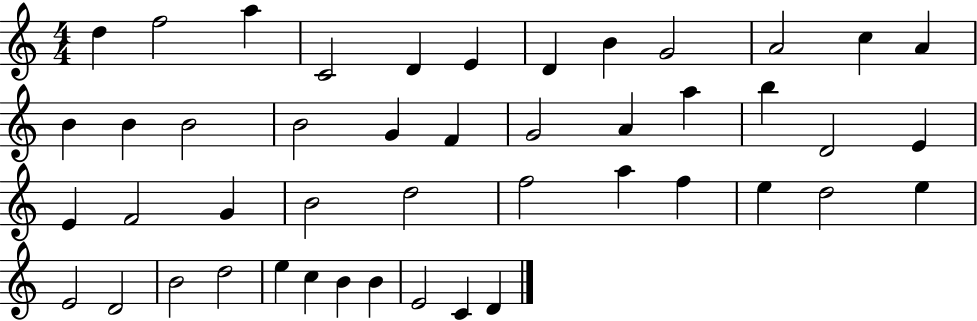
{
  \clef treble
  \numericTimeSignature
  \time 4/4
  \key c \major
  d''4 f''2 a''4 | c'2 d'4 e'4 | d'4 b'4 g'2 | a'2 c''4 a'4 | \break b'4 b'4 b'2 | b'2 g'4 f'4 | g'2 a'4 a''4 | b''4 d'2 e'4 | \break e'4 f'2 g'4 | b'2 d''2 | f''2 a''4 f''4 | e''4 d''2 e''4 | \break e'2 d'2 | b'2 d''2 | e''4 c''4 b'4 b'4 | e'2 c'4 d'4 | \break \bar "|."
}